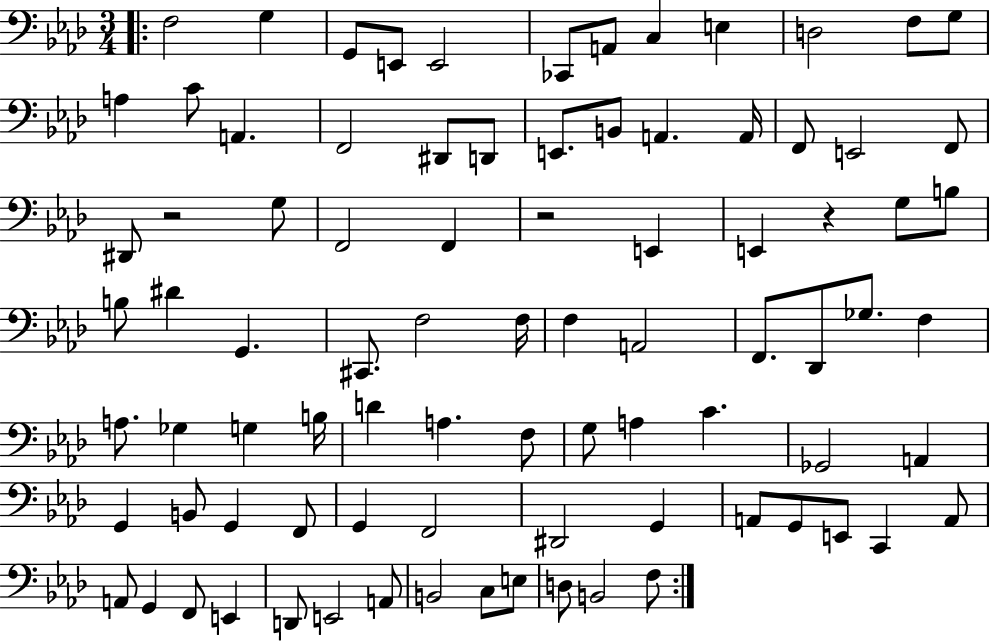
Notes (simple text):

F3/h G3/q G2/e E2/e E2/h Cb2/e A2/e C3/q E3/q D3/h F3/e G3/e A3/q C4/e A2/q. F2/h D#2/e D2/e E2/e. B2/e A2/q. A2/s F2/e E2/h F2/e D#2/e R/h G3/e F2/h F2/q R/h E2/q E2/q R/q G3/e B3/e B3/e D#4/q G2/q. C#2/e. F3/h F3/s F3/q A2/h F2/e. Db2/e Gb3/e. F3/q A3/e. Gb3/q G3/q B3/s D4/q A3/q. F3/e G3/e A3/q C4/q. Gb2/h A2/q G2/q B2/e G2/q F2/e G2/q F2/h D#2/h G2/q A2/e G2/e E2/e C2/q A2/e A2/e G2/q F2/e E2/q D2/e E2/h A2/e B2/h C3/e E3/e D3/e B2/h F3/e